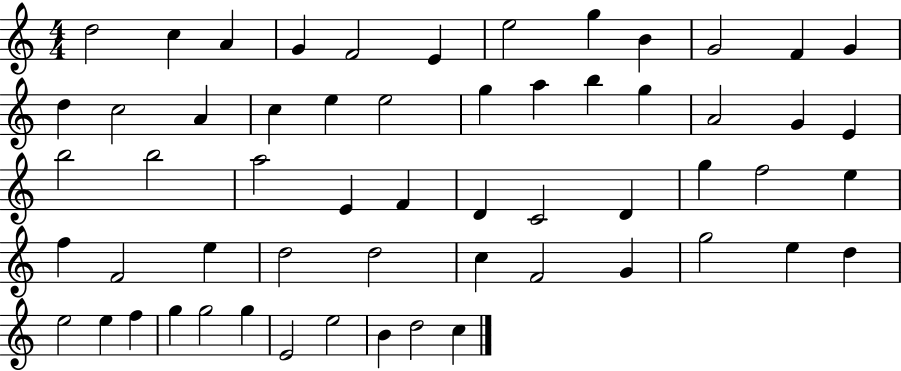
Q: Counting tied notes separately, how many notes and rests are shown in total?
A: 58